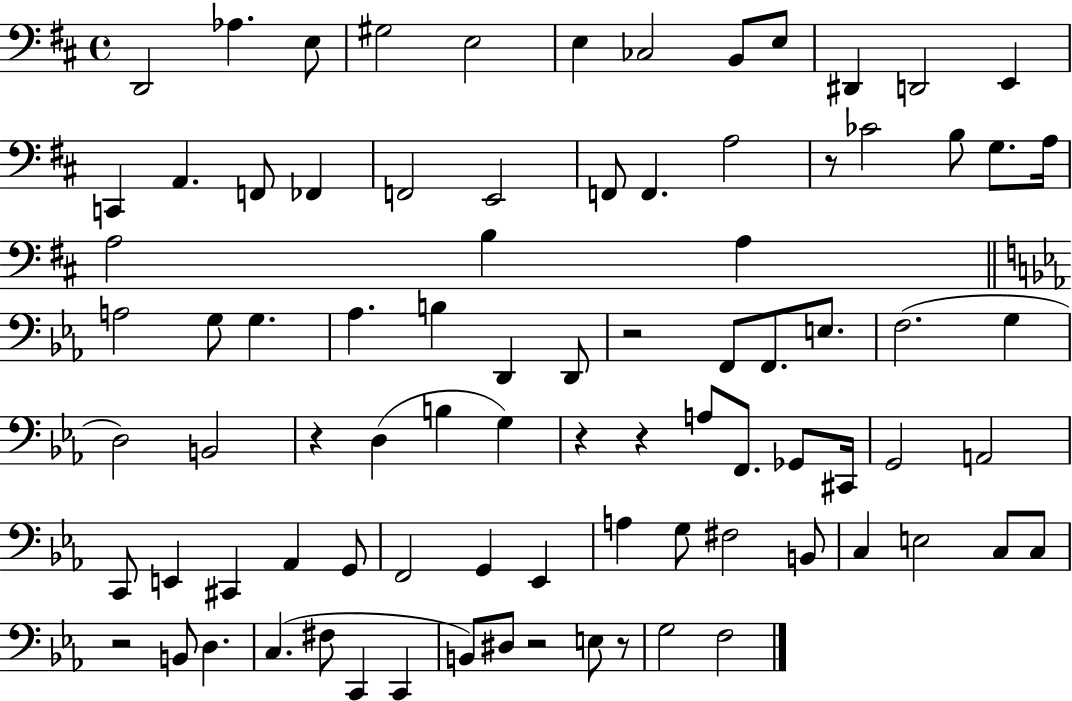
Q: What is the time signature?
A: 4/4